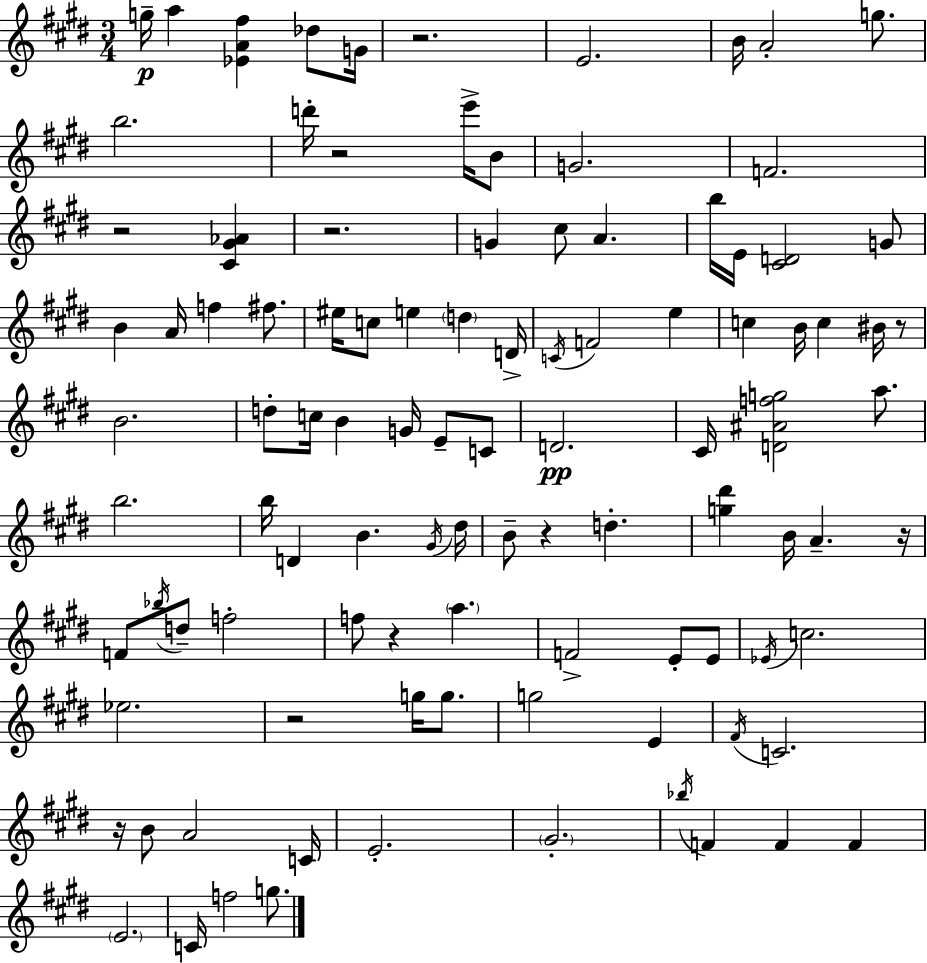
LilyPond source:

{
  \clef treble
  \numericTimeSignature
  \time 3/4
  \key e \major
  g''16--\p a''4 <ees' a' fis''>4 des''8 g'16 | r2. | e'2. | b'16 a'2-. g''8. | \break b''2. | d'''16-. r2 e'''16-> b'8 | g'2. | f'2. | \break r2 <cis' gis' aes'>4 | r2. | g'4 cis''8 a'4. | b''16 e'16 <cis' d'>2 g'8 | \break b'4 a'16 f''4 fis''8. | eis''16 c''8 e''4 \parenthesize d''4 d'16-> | \acciaccatura { c'16 } f'2 e''4 | c''4 b'16 c''4 bis'16 r8 | \break b'2. | d''8-. c''16 b'4 g'16 e'8-- c'8 | d'2.\pp | cis'16 <d' ais' f'' g''>2 a''8. | \break b''2. | b''16 d'4 b'4. \acciaccatura { gis'16 } dis''16 | b'8-- r4 d''4.-. | <g'' dis'''>4 b'16 a'4.-- r16 | \break f'8 \acciaccatura { bes''16 } d''8-- f''2-. | f''8 r4 \parenthesize a''4. | f'2-> e'8-. e'8 | \acciaccatura { ees'16 } c''2. | \break ees''2. | r2 g''16 g''8. | g''2 e'4 | \acciaccatura { fis'16 } c'2. | \break r16 b'8 a'2 c'16 | e'2.-. | \parenthesize gis'2.-. | \acciaccatura { bes''16 } f'4 f'4 f'4 | \break \parenthesize e'2. | c'16 f''2 g''8. | \bar "|."
}